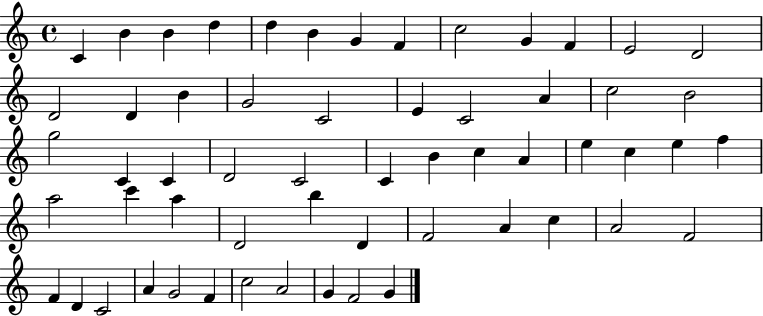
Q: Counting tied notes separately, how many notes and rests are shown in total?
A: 58